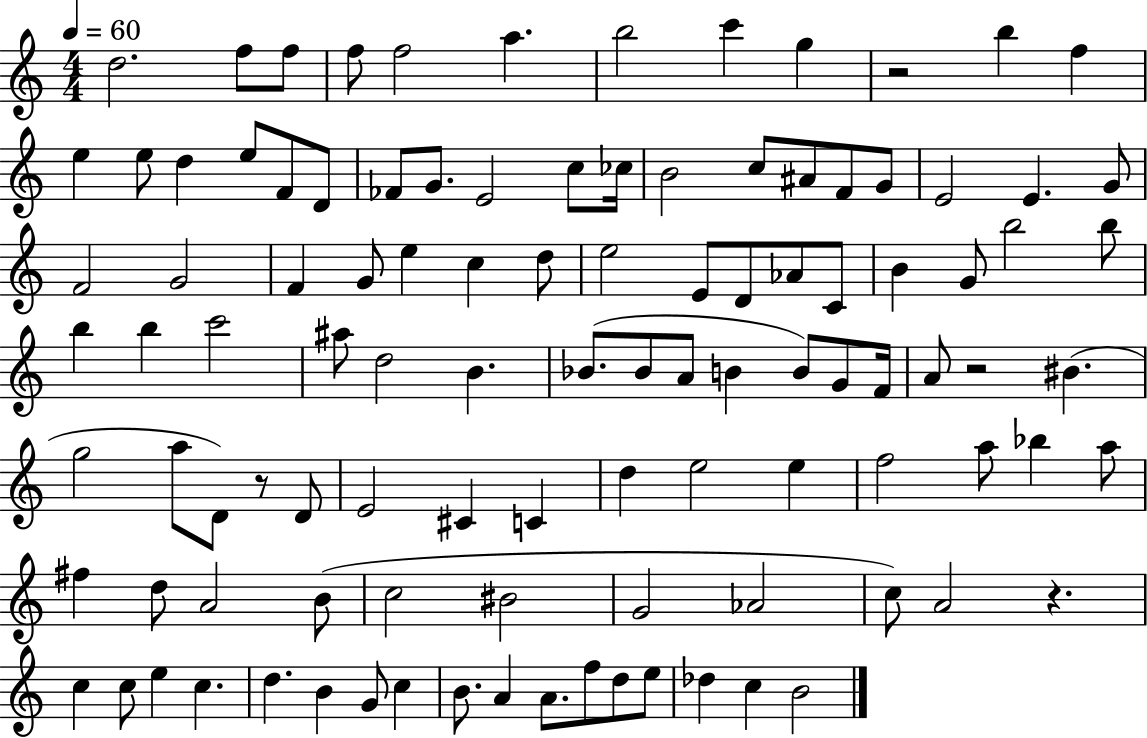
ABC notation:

X:1
T:
M:4/4
L:1/8
Q:1/4=60
K:C
d6 f f | f f4 a3 | b4 c'2 g2 | z4 b2 f2 |
e2 e d2 e F D | _F G3/2 E4 c _c/2 | B4 c ^A F G | E4 E3 G |
F4 G4 | F2 G e2 c2 d | e4 E D _A C | B2 G b4 b |
b2 b2 c'4 | ^a d4 B3 | (_B3/2 _B A =B2 =B) G F/2 | A z4 (^B3 |
g4 a D) z D | E4 ^C2 =C2 | d2 e4 e2 | f4 a _b2 a |
^f2 d A4 (B | c4 ^B4 | G4 _A4 | c) A4 z3 |
c2 c e2 c3 | d3 B2 G c2 | B3/2 A2 A3/2 f d e | _d2 c2 B4 |]